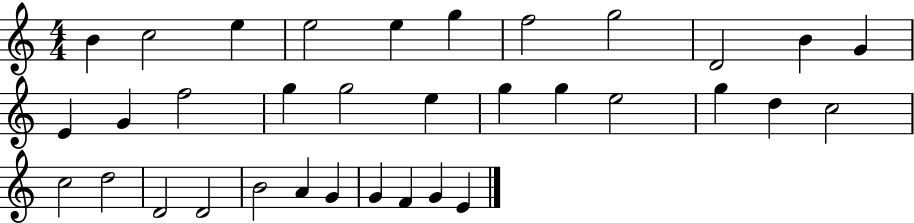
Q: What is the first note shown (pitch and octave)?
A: B4